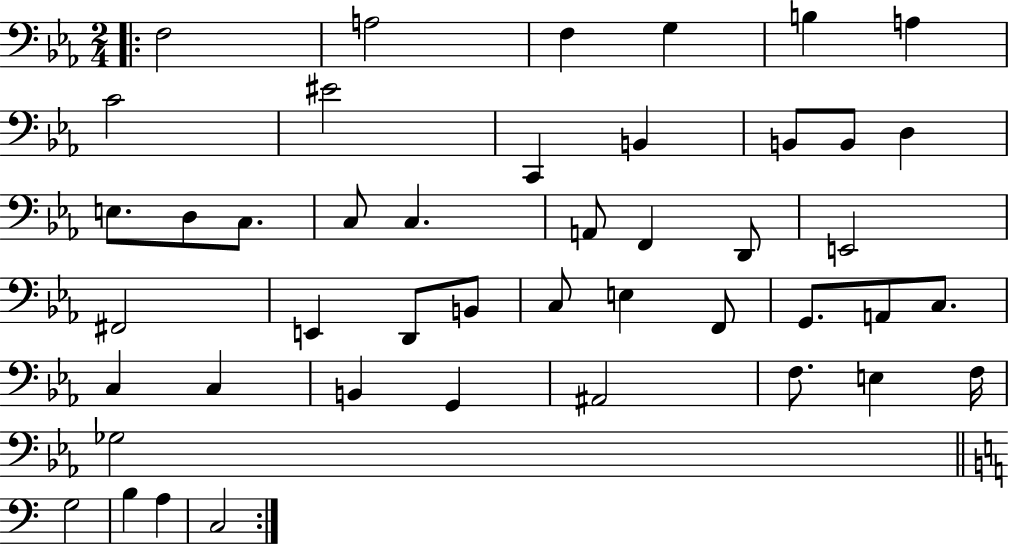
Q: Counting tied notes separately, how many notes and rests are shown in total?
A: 45